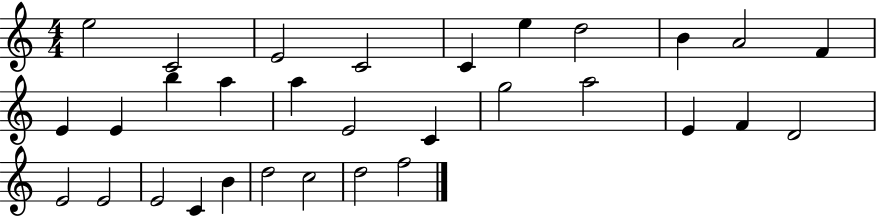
E5/h C4/h E4/h C4/h C4/q E5/q D5/h B4/q A4/h F4/q E4/q E4/q B5/q A5/q A5/q E4/h C4/q G5/h A5/h E4/q F4/q D4/h E4/h E4/h E4/h C4/q B4/q D5/h C5/h D5/h F5/h